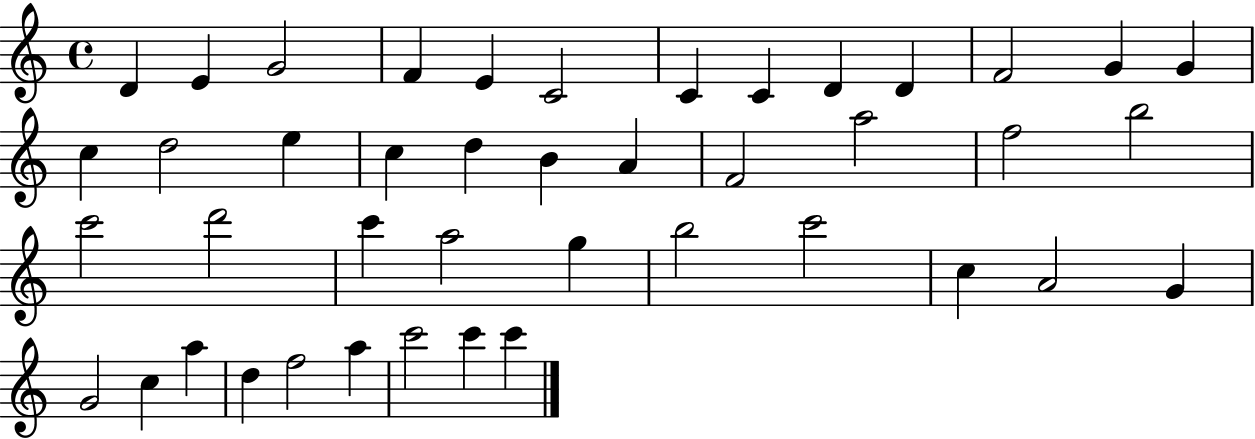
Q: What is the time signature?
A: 4/4